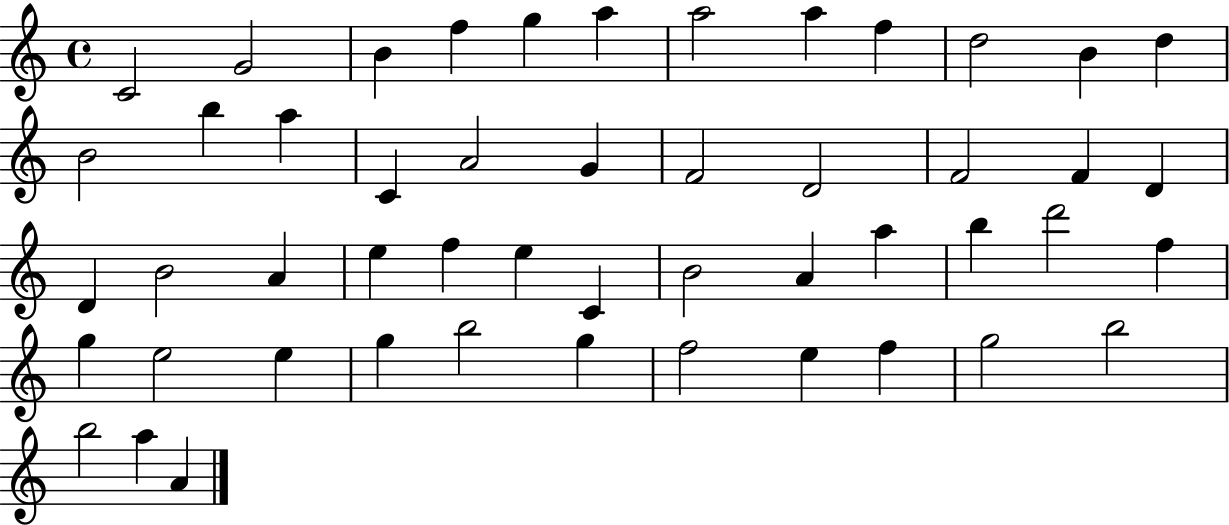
C4/h G4/h B4/q F5/q G5/q A5/q A5/h A5/q F5/q D5/h B4/q D5/q B4/h B5/q A5/q C4/q A4/h G4/q F4/h D4/h F4/h F4/q D4/q D4/q B4/h A4/q E5/q F5/q E5/q C4/q B4/h A4/q A5/q B5/q D6/h F5/q G5/q E5/h E5/q G5/q B5/h G5/q F5/h E5/q F5/q G5/h B5/h B5/h A5/q A4/q